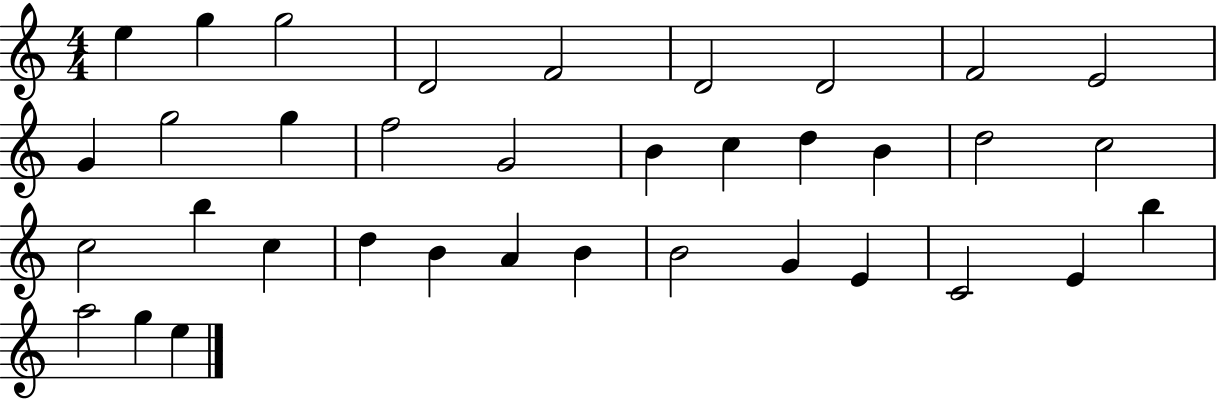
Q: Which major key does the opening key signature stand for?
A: C major